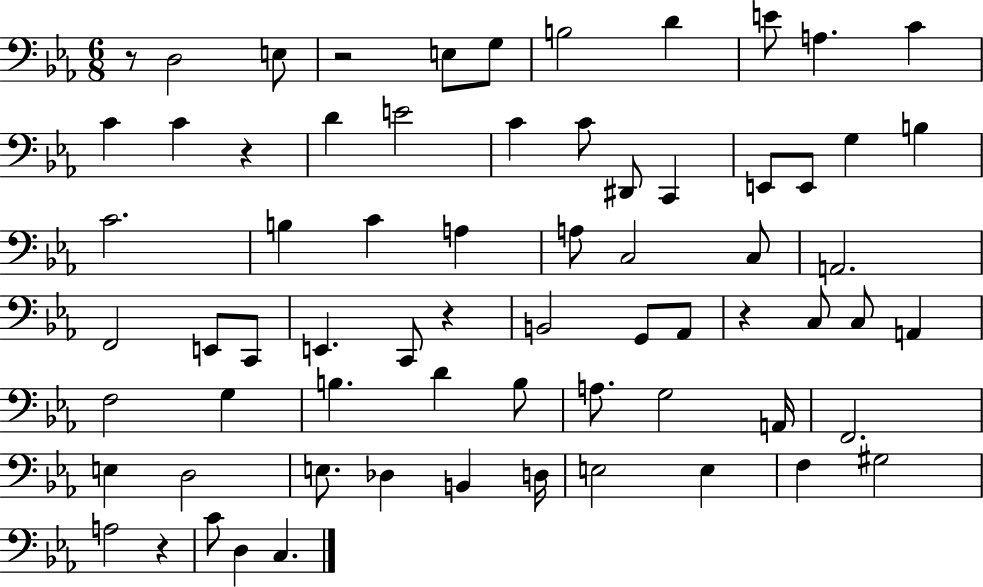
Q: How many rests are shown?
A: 6